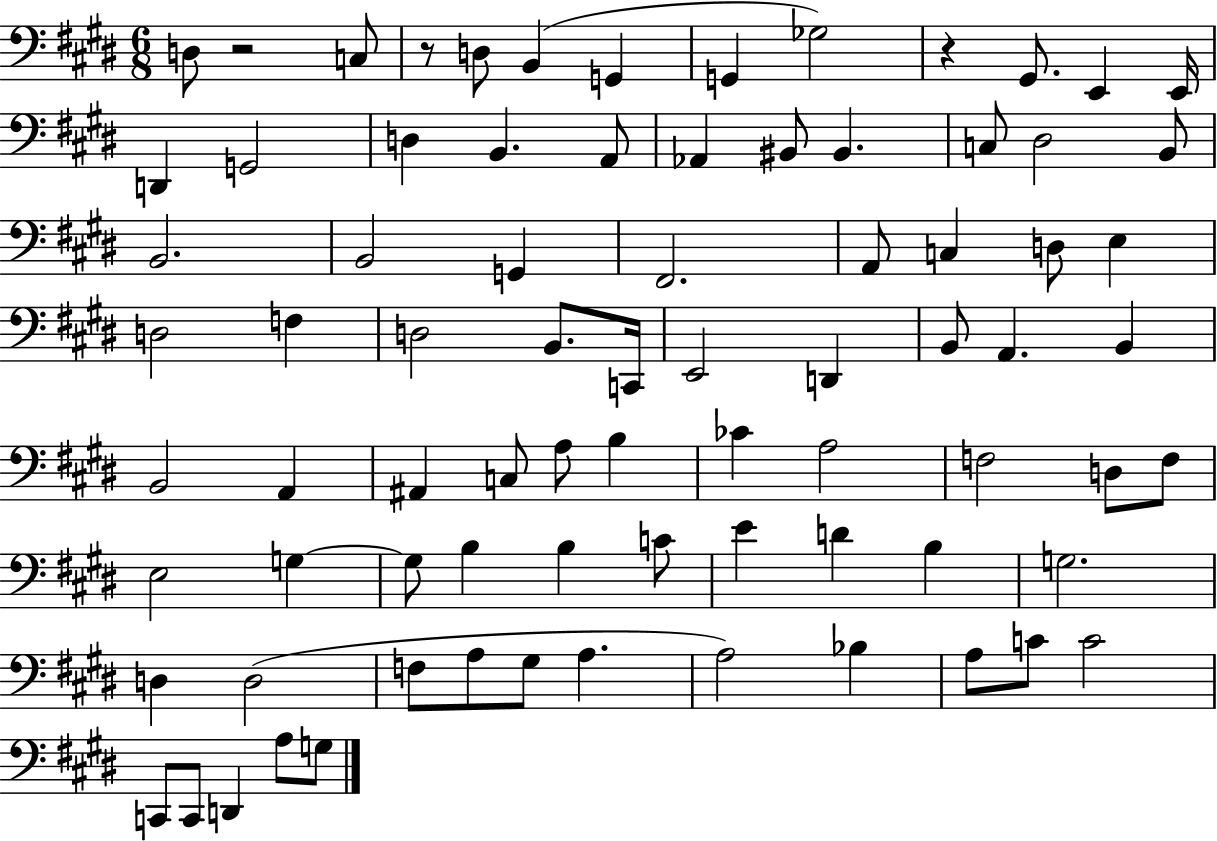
{
  \clef bass
  \numericTimeSignature
  \time 6/8
  \key e \major
  d8 r2 c8 | r8 d8 b,4( g,4 | g,4 ges2) | r4 gis,8. e,4 e,16 | \break d,4 g,2 | d4 b,4. a,8 | aes,4 bis,8 bis,4. | c8 dis2 b,8 | \break b,2. | b,2 g,4 | fis,2. | a,8 c4 d8 e4 | \break d2 f4 | d2 b,8. c,16 | e,2 d,4 | b,8 a,4. b,4 | \break b,2 a,4 | ais,4 c8 a8 b4 | ces'4 a2 | f2 d8 f8 | \break e2 g4~ | g8 b4 b4 c'8 | e'4 d'4 b4 | g2. | \break d4 d2( | f8 a8 gis8 a4. | a2) bes4 | a8 c'8 c'2 | \break c,8 c,8 d,4 a8 g8 | \bar "|."
}